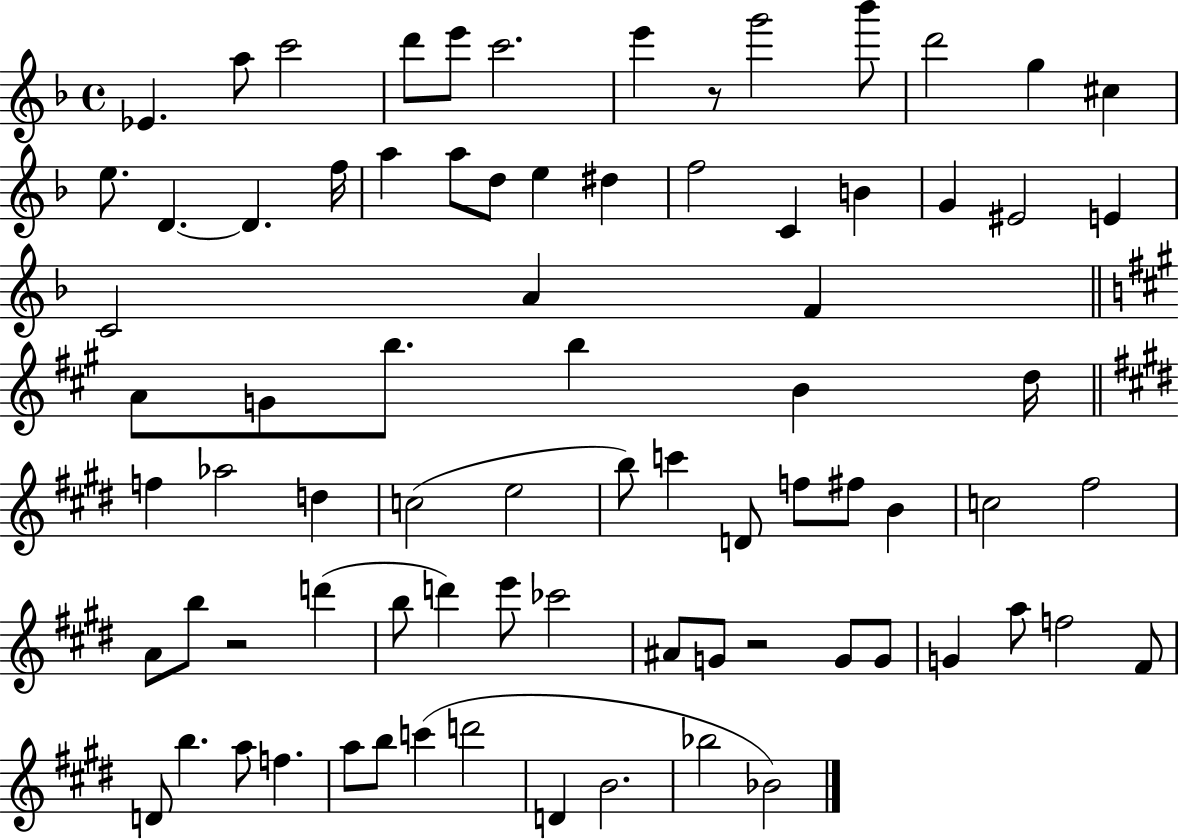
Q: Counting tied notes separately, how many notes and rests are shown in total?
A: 79